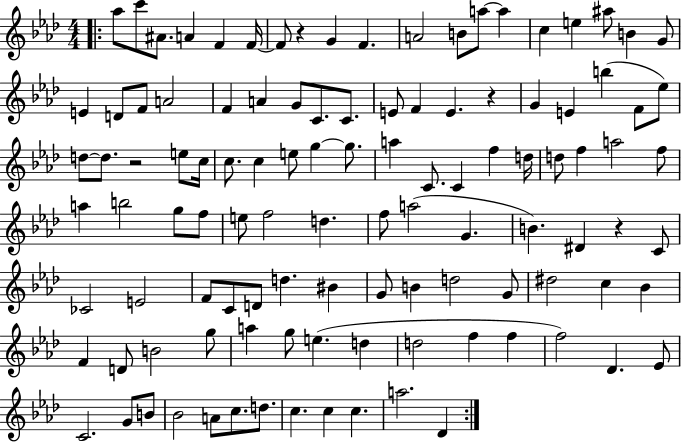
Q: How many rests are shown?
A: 4